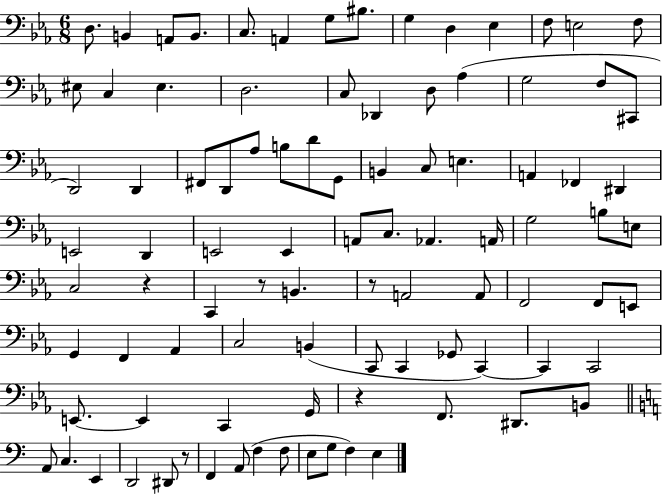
D3/e. B2/q A2/e B2/e. C3/e. A2/q G3/e B#3/e. G3/q D3/q Eb3/q F3/e E3/h F3/e E#3/e C3/q E#3/q. D3/h. C3/e Db2/q D3/e Ab3/q G3/h F3/e C#2/e D2/h D2/q F#2/e D2/e Ab3/e B3/e D4/e G2/e B2/q C3/e E3/q. A2/q Fb2/q D#2/q E2/h D2/q E2/h E2/q A2/e C3/e. Ab2/q. A2/s G3/h B3/e E3/e C3/h R/q C2/q R/e B2/q. R/e A2/h A2/e F2/h F2/e E2/e G2/q F2/q Ab2/q C3/h B2/q C2/e C2/q Gb2/e C2/q C2/q C2/h E2/e. E2/q C2/q G2/s R/q F2/e. D#2/e. B2/e A2/e C3/q. E2/q D2/h D#2/e R/e F2/q A2/e F3/q F3/e E3/e G3/e F3/q E3/q